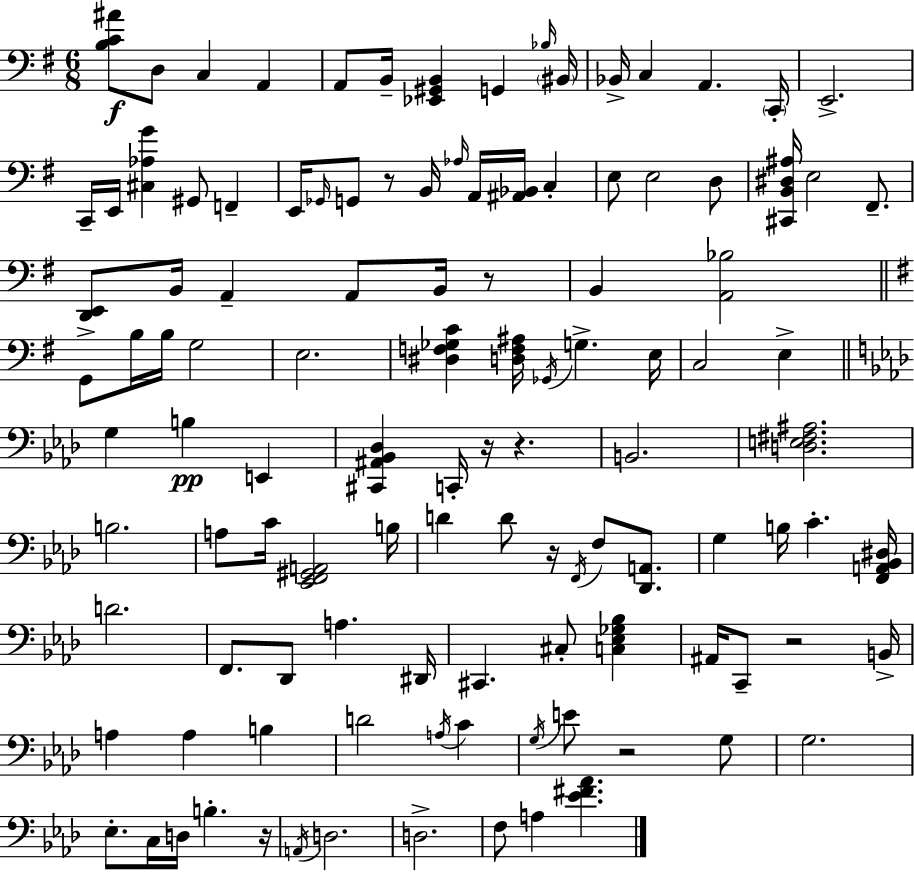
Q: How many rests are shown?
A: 8